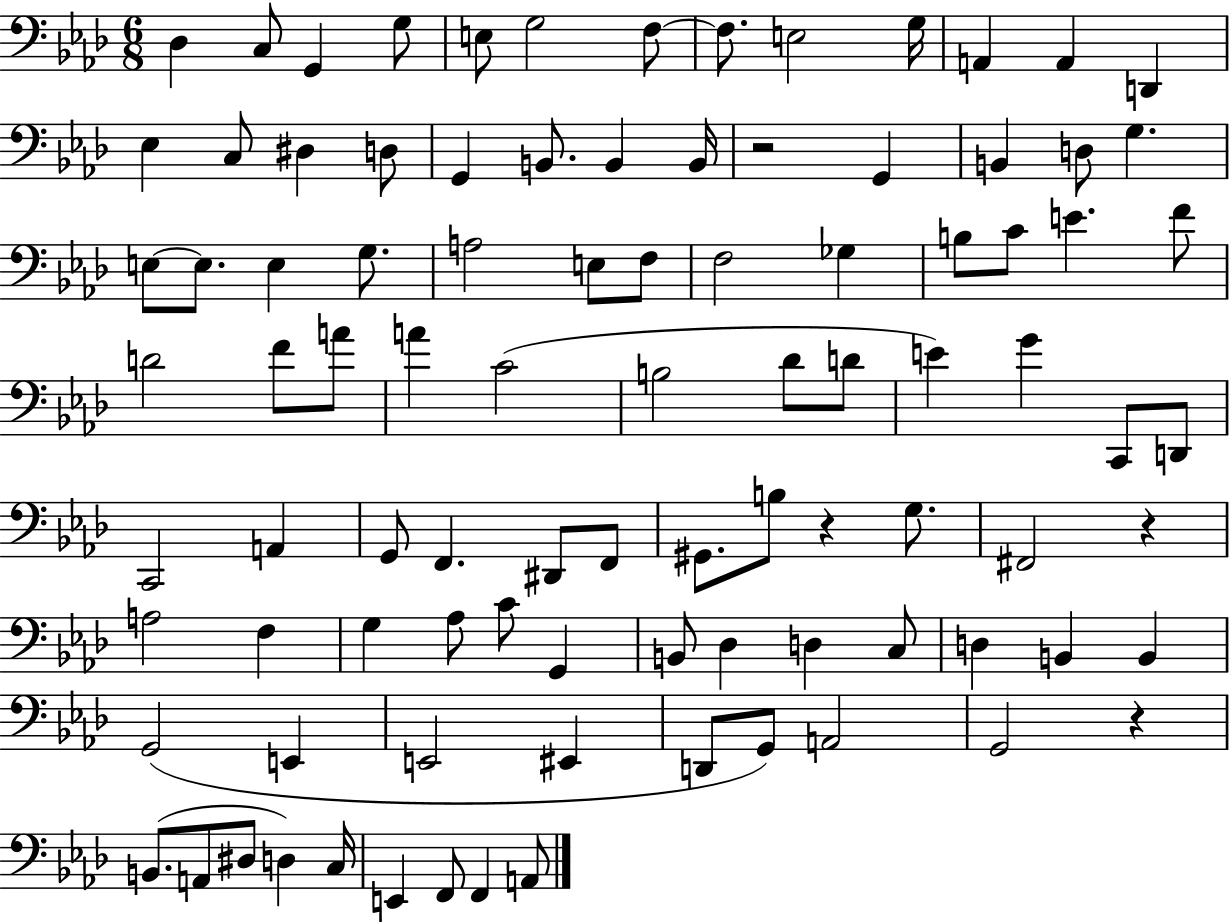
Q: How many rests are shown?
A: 4